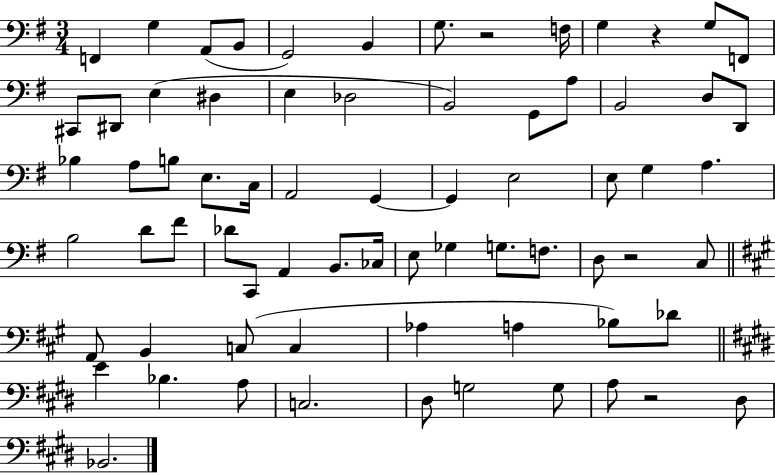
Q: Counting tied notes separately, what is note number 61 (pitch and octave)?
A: C3